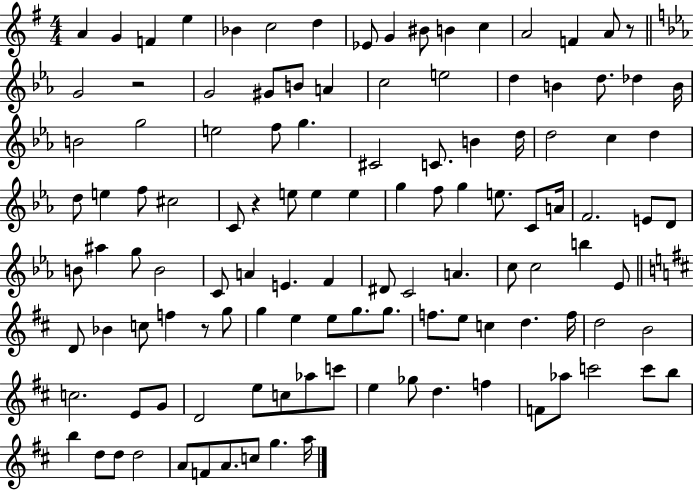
A4/q G4/q F4/q E5/q Bb4/q C5/h D5/q Eb4/e G4/q B#4/e B4/q C5/q A4/h F4/q A4/e R/e G4/h R/h G4/h G#4/e B4/e A4/q C5/h E5/h D5/q B4/q D5/e. Db5/q B4/s B4/h G5/h E5/h F5/e G5/q. C#4/h C4/e. B4/q D5/s D5/h C5/q D5/q D5/e E5/q F5/e C#5/h C4/e R/q E5/e E5/q E5/q G5/q F5/e G5/q E5/e. C4/e A4/s F4/h. E4/e D4/e B4/e A#5/q G5/e B4/h C4/e A4/q E4/q. F4/q D#4/e C4/h A4/q. C5/e C5/h B5/q Eb4/e D4/e Bb4/q C5/e F5/q R/e G5/e G5/q E5/q E5/e G5/e. G5/e. F5/e. E5/e C5/q D5/q. F5/s D5/h B4/h C5/h. E4/e G4/e D4/h E5/e C5/e Ab5/e C6/e E5/q Gb5/e D5/q. F5/q F4/e Ab5/e C6/h C6/e B5/e B5/q D5/e D5/e D5/h A4/e F4/e A4/e. C5/e G5/q. A5/s